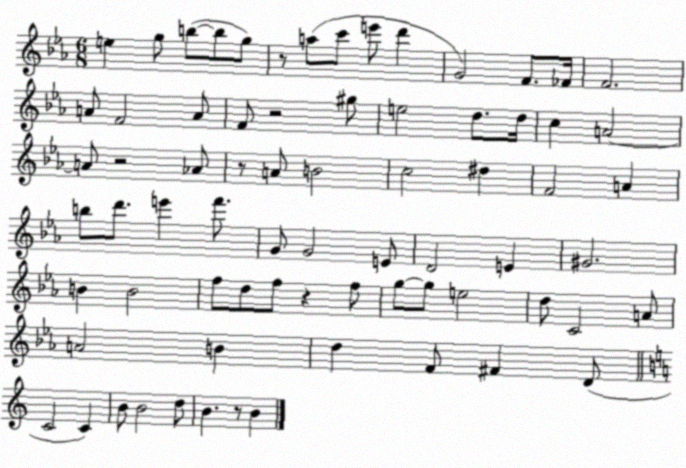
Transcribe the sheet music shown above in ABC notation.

X:1
T:
M:6/8
L:1/8
K:Eb
=e2 g (=b- =b g) | z (=a c' =e' d'2 | G4) F3/2 _F/2 | F6 |
=A F4 =A | F z4 ^g | =e4 d3/2 d/2 | c2 =A4- |
=A z4 _A | z =A =B4 | c4 ^d2 | F4 =A2 |
=b d'3/2 =e'2 f'3/2 | G G4 =E | D4 =E2 | ^G6 |
=B2 =B4 | f d f z2 f | g- g =e4 | d C4 =A |
=A4 =B2 | d2 F ^F2 (D ||
K:C
C4 C2) | B B4 d | B3 z B2 |]